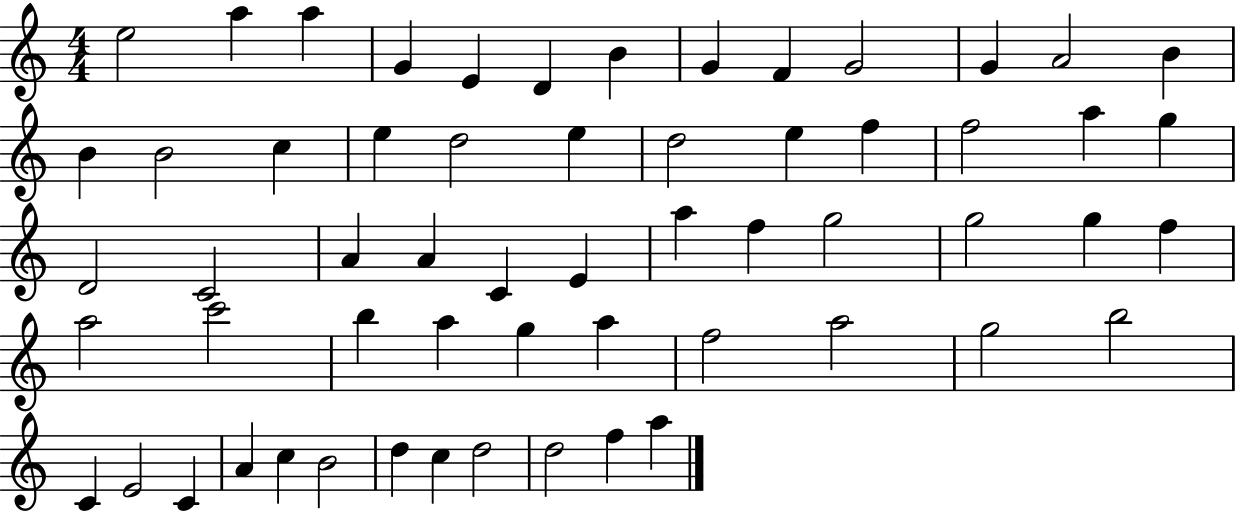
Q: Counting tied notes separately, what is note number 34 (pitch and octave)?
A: G5